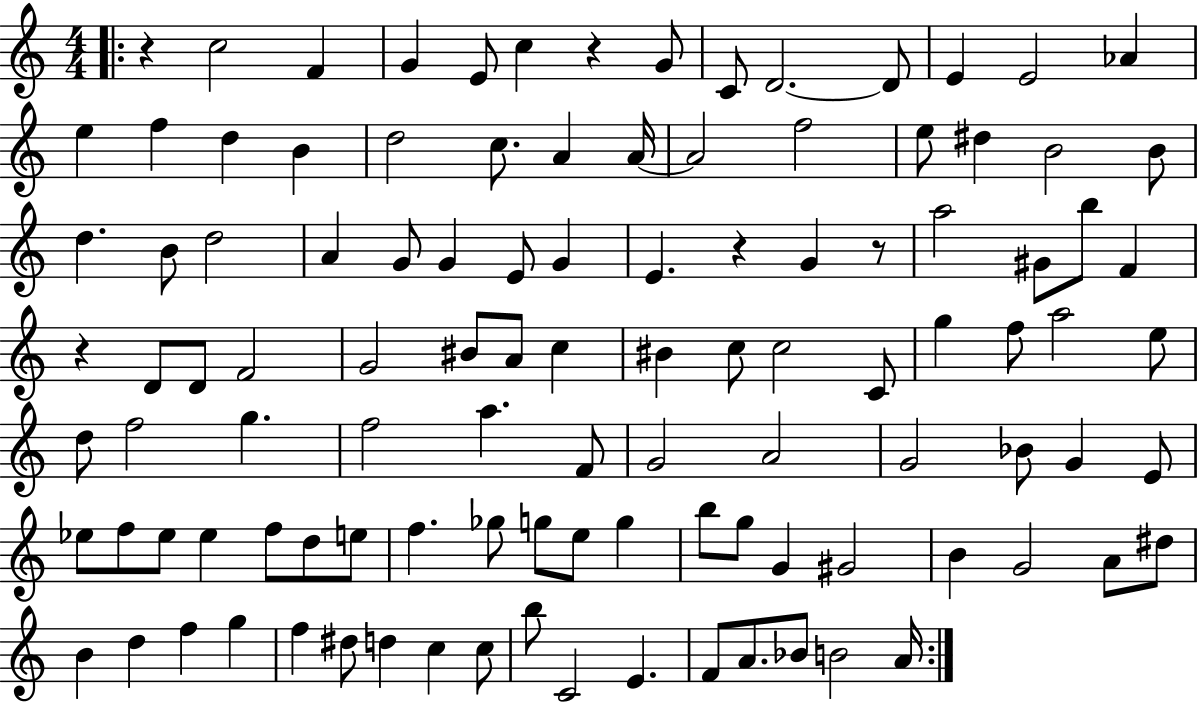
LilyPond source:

{
  \clef treble
  \numericTimeSignature
  \time 4/4
  \key c \major
  \repeat volta 2 { \bar ".|:" r4 c''2 f'4 | g'4 e'8 c''4 r4 g'8 | c'8 d'2.~ d'8 | e'4 e'2 aes'4 | \break e''4 f''4 d''4 b'4 | d''2 c''8. a'4 a'16~ | a'2 f''2 | e''8 dis''4 b'2 b'8 | \break d''4. b'8 d''2 | a'4 g'8 g'4 e'8 g'4 | e'4. r4 g'4 r8 | a''2 gis'8 b''8 f'4 | \break r4 d'8 d'8 f'2 | g'2 bis'8 a'8 c''4 | bis'4 c''8 c''2 c'8 | g''4 f''8 a''2 e''8 | \break d''8 f''2 g''4. | f''2 a''4. f'8 | g'2 a'2 | g'2 bes'8 g'4 e'8 | \break ees''8 f''8 ees''8 ees''4 f''8 d''8 e''8 | f''4. ges''8 g''8 e''8 g''4 | b''8 g''8 g'4 gis'2 | b'4 g'2 a'8 dis''8 | \break b'4 d''4 f''4 g''4 | f''4 dis''8 d''4 c''4 c''8 | b''8 c'2 e'4. | f'8 a'8. bes'8 b'2 a'16 | \break }
}